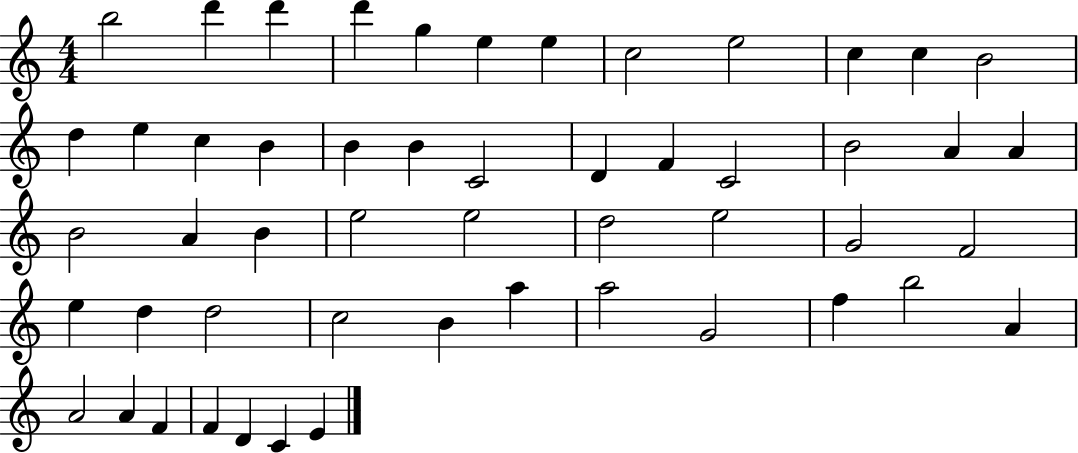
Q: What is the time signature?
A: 4/4